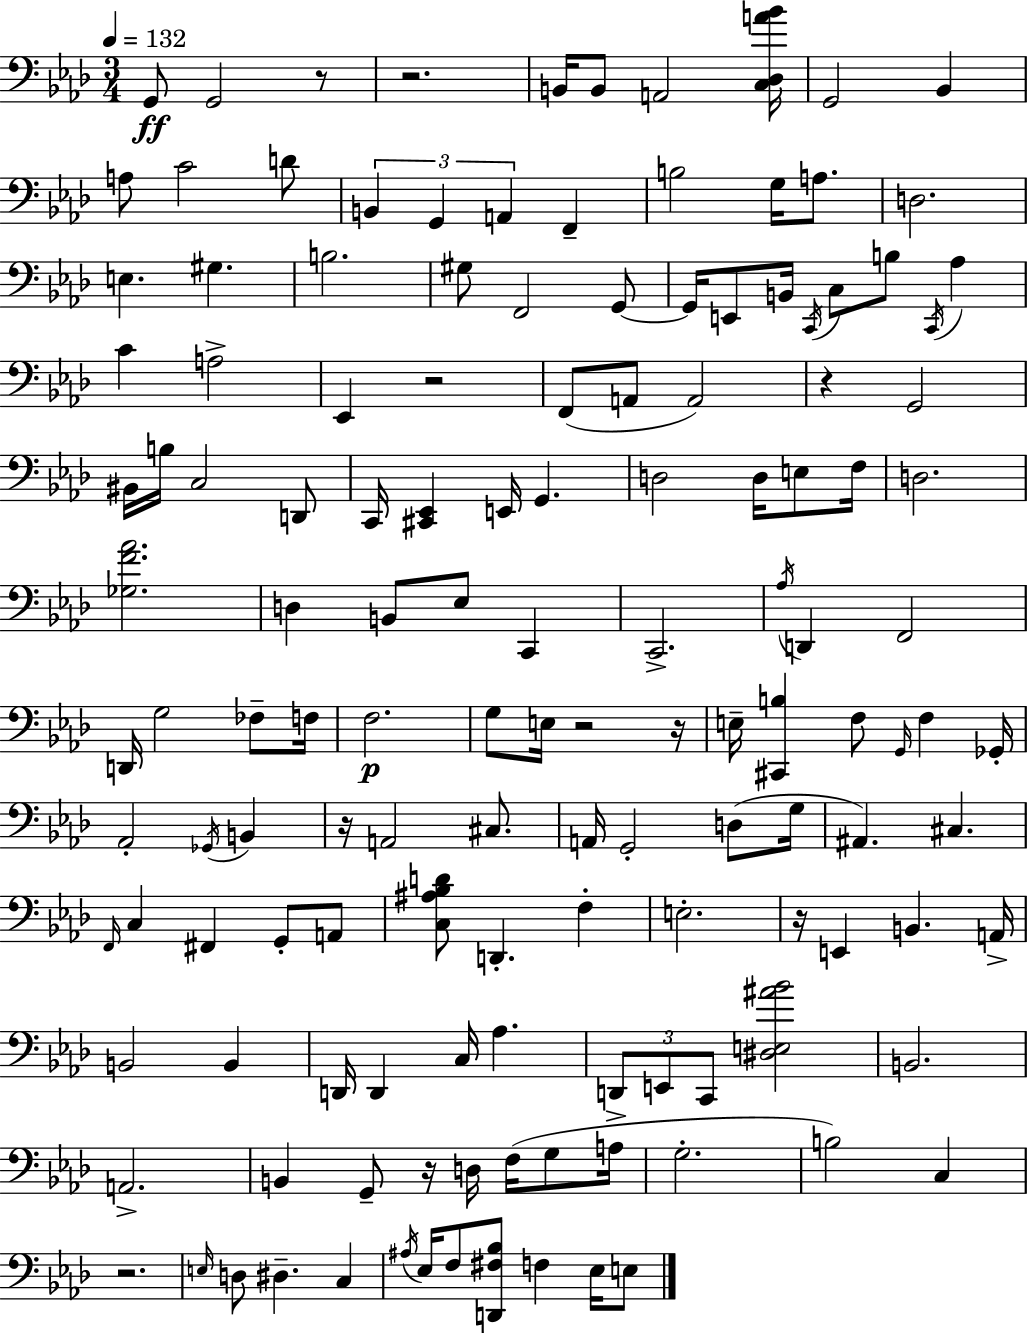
X:1
T:
M:3/4
L:1/8
Q:1/4=132
K:Ab clef=bass
!ff!G,, G,,4 z | z6 | =B,,/2 =B,, =A,,4 [C,D,=A_B]/2 | G,,4 B,,2 |
=A, C4 =D | (3=B,,2 G,,2 =A,,2 !tenuto!F,,2 | =B,4 G,/2 =A,3/2 | =D,6 |
=E,3 ^G,3 | =B,6 | ^G, F,,4 =G,,- | G,,/2 =E,, =B,,/2 {/C,,/2} C, =B, {/C,,/2} A,2 |
C2 !accent!=A,4 | E,,2 z4 | (F,, =A,, =A,,4) | z2 G,,4 |
^B,,/2 =B,/2 C,4 =D,, | C,,/2 [^C,,E,,]2 =E,,/2 G,,3 | =D,4 =D,/2 =E, F,/2 | =D,6 |
[_G,FA]6 | =D,2 =B,, E, C,,2 | !accent!C,,6 | {/A,/2} =D,,2 F,,4 |
=D,,/2 G,4 !tenuto!_F, =F,/2 | !p!F,6 | G, =E,/2 z4 z/2 | !tenuto!=E,/2 [^C,,=B,]2 F, {G,,/2} F,2 ._G,,/2 |
.A,,4 {/_G,,/2} =B,,2 | z/2 =A,,4 ^C,3/2 | =A,,/2 .G,,4 (=D, G,/2 | ^A,,3) ^C,3 |
{F,,/2} C,2 ^F,,2 .G,, =A,, | [C,^A,B,=D] .=D,,3 .F,2 | .=E,6 | z/2 =E,,2 =B,,3 !accent!=A,,/2 |
=B,,4 =B,,2 | =D,,/2 =D,,2 C,/2 A,3 | (3=D,, =E,, C,, [^D,=E,^AB]4 | =B,,6 |
!accent!=A,,6 | =B,,2 !tenuto!G,, z/2 =D,/2 (F,/2 G, !accent!=A,/2 | .G,6 | =B,4) C,2 |
z6 | {=E,/2} =D, !tenuto!^D,3 C,2 | {/^A,/2} E,/2 F, [=D,,^F,B,] =F,2 E,/2 =E, |]